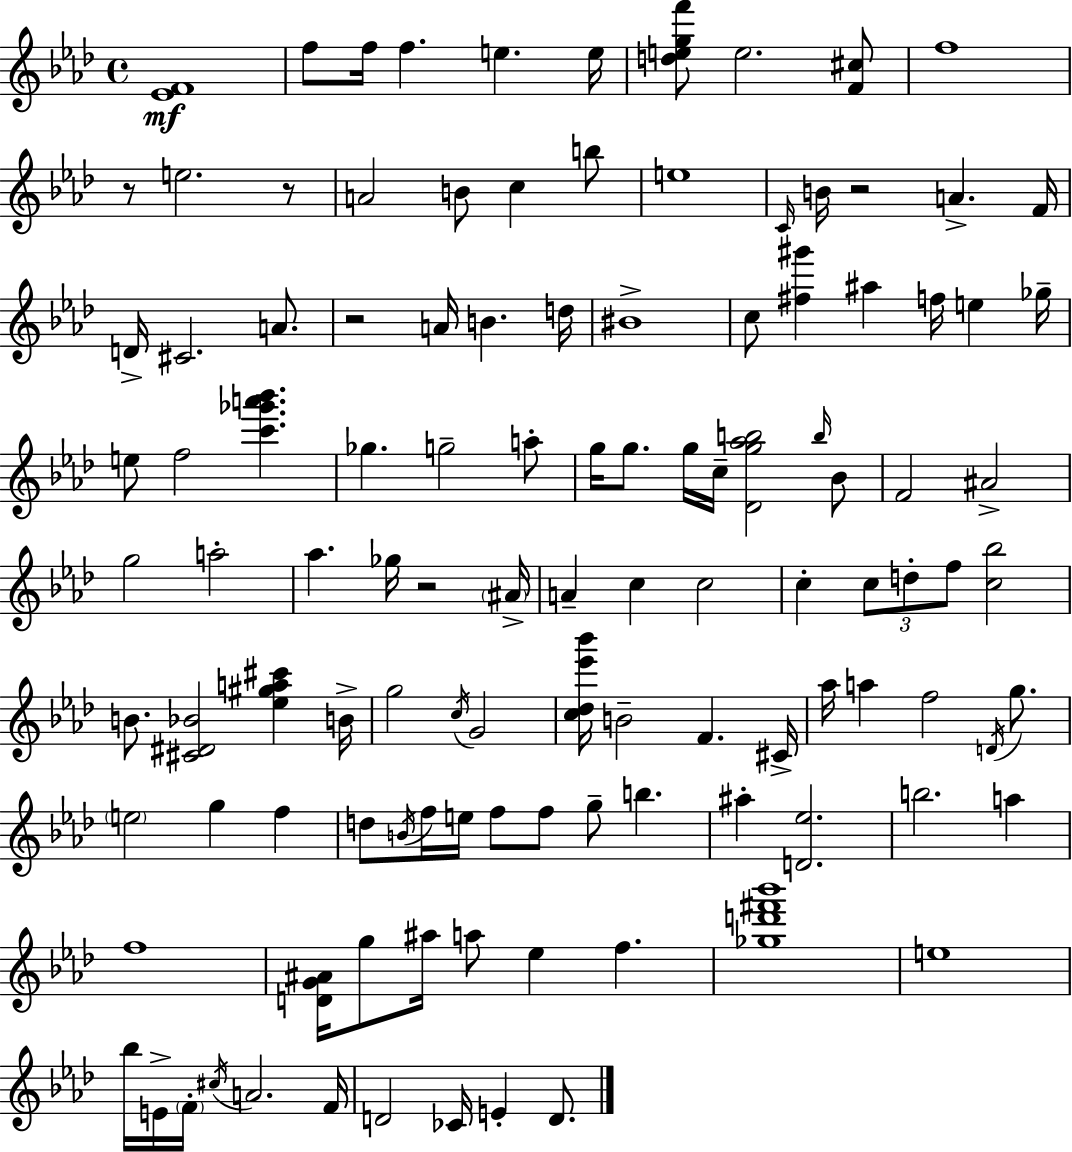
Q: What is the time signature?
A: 4/4